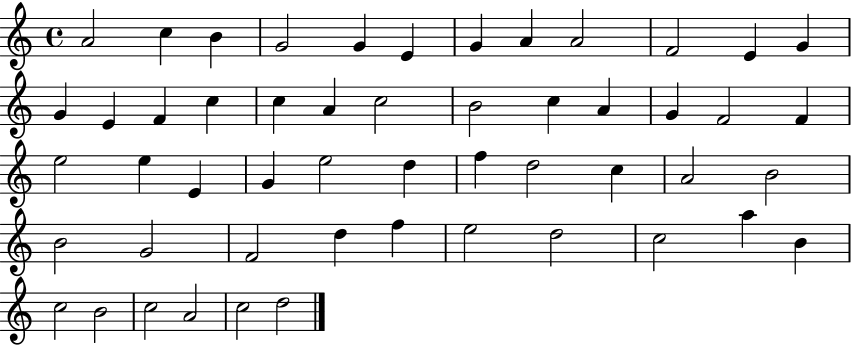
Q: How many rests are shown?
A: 0